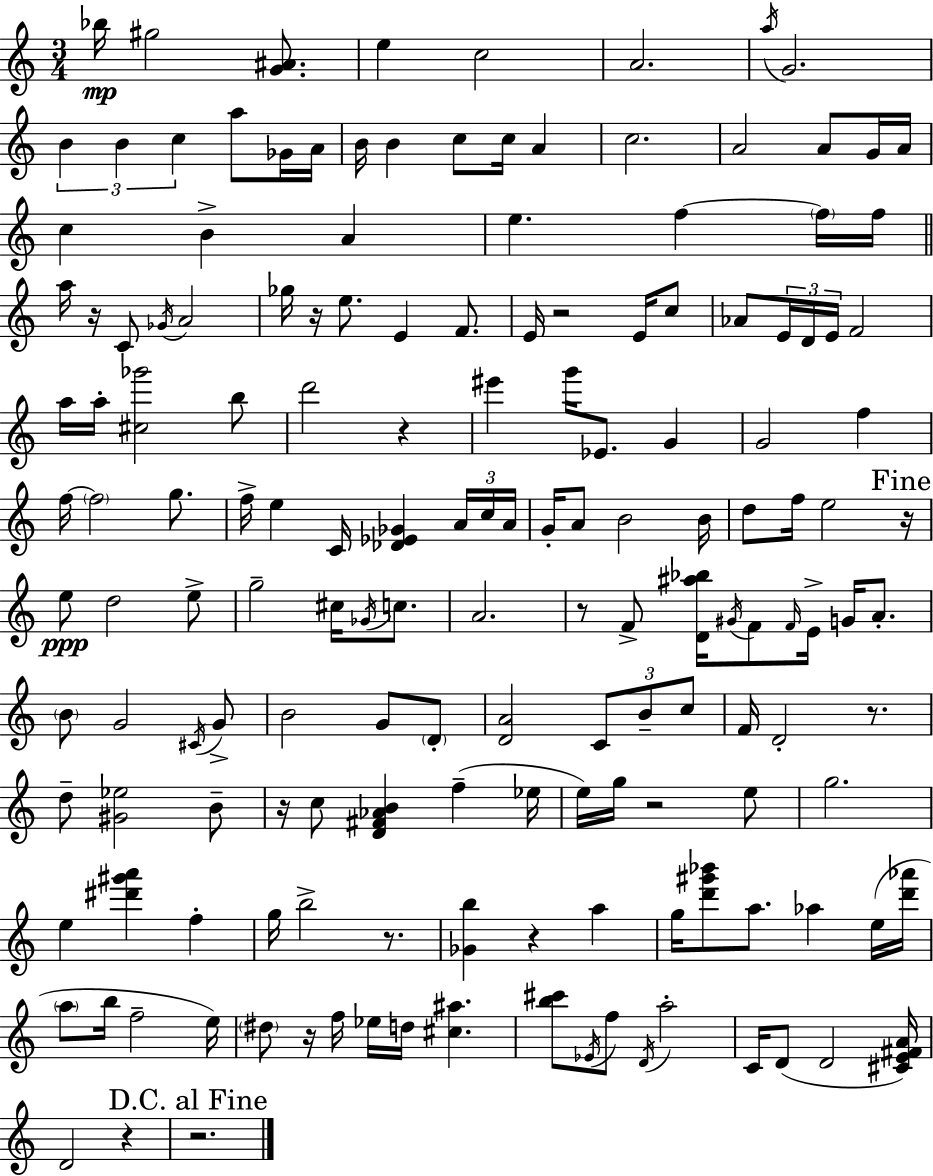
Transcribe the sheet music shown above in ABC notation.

X:1
T:
M:3/4
L:1/8
K:Am
!mp!_b/2 ^g4 [=G^A]3/2 | e2 c4 | A6 | {/a/2} G6 |
(3B2 B2 c2 a _G/2 A/2 | B/2 B2 c c/2 A2 | c6 | A4 A G/2 A/2 |
c2 !accent!B2 A2 | e3 f2- f/2 f/2 ||
K:Am
a/2 z/2 C {/_G/2} A4 | _g/2 z/2 e3/2 E2 F3/2 | E/2 z4 E/2 c | _A (3E/2 D/2 E/2 F4 |
a/2 .a/2 [^c_g']4 b | d'4 z2 | ^e'2 g'/2 _E3/2 G2 | G4 f2 |
f/2- f4 g3/2 | !accent!f/2 e2 C/2 [_D_E_G]2 (3A/2 c/2 A/2 | .G/2 A B4 B/2 | d f/2 e4 z/2 "^Fine"|
!ppp!e d4 !accent!e | !tenuto!g4 ^c/2 {/_G/2} =c3/2 | A6 | z !accent!F [D^a_b]/2 {/^G/2} F {F/2} !accent!E/2 =G/2 .=A3/2 |
B G4 {/^C/2} !accent!G | B4 G .D | [DA]4 (3C !tenuto!B c | F/2 .D4 z3/2 |
!tenuto!d [^G_e]4 !tenuto!B | z/2 c [D^F_AB]2 (!tenuto!=f2 _e/2 | e/2) g/2 z4 e | g6 |
e2 [^d'^g'a']2 .f2 | g/2 !accent!b4 z3/2 | [_Gb]2 z2 a2 | g/2 [d'^g'_b'] a3/2 _a2 (e/2 [d'_a']/2 |
a b/2 !tenuto!f4 e/2) | ^d z/2 f/2 _e/2 =d/2 [^c^a]3 | [b^c'] {/_E/2} f {/D/2} .a4 | C/2 (D D4 [^CE^FA]/2) |
D4 z2 | z6 "^D.C. al Fine"|]